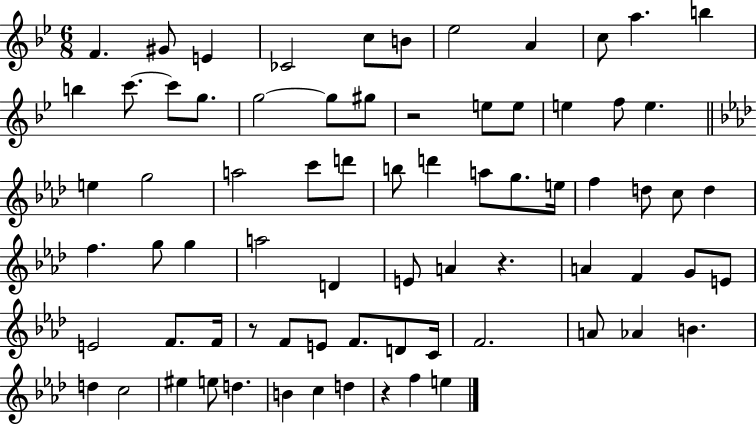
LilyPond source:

{
  \clef treble
  \numericTimeSignature
  \time 6/8
  \key bes \major
  f'4. gis'8 e'4 | ces'2 c''8 b'8 | ees''2 a'4 | c''8 a''4. b''4 | \break b''4 c'''8.~ c'''8 g''8. | g''2~ g''8 gis''8 | r2 e''8 e''8 | e''4 f''8 e''4. | \break \bar "||" \break \key aes \major e''4 g''2 | a''2 c'''8 d'''8 | b''8 d'''4 a''8 g''8. e''16 | f''4 d''8 c''8 d''4 | \break f''4. g''8 g''4 | a''2 d'4 | e'8 a'4 r4. | a'4 f'4 g'8 e'8 | \break e'2 f'8. f'16 | r8 f'8 e'8 f'8. d'8 c'16 | f'2. | a'8 aes'4 b'4. | \break d''4 c''2 | eis''4 e''8 d''4. | b'4 c''4 d''4 | r4 f''4 e''4 | \break \bar "|."
}